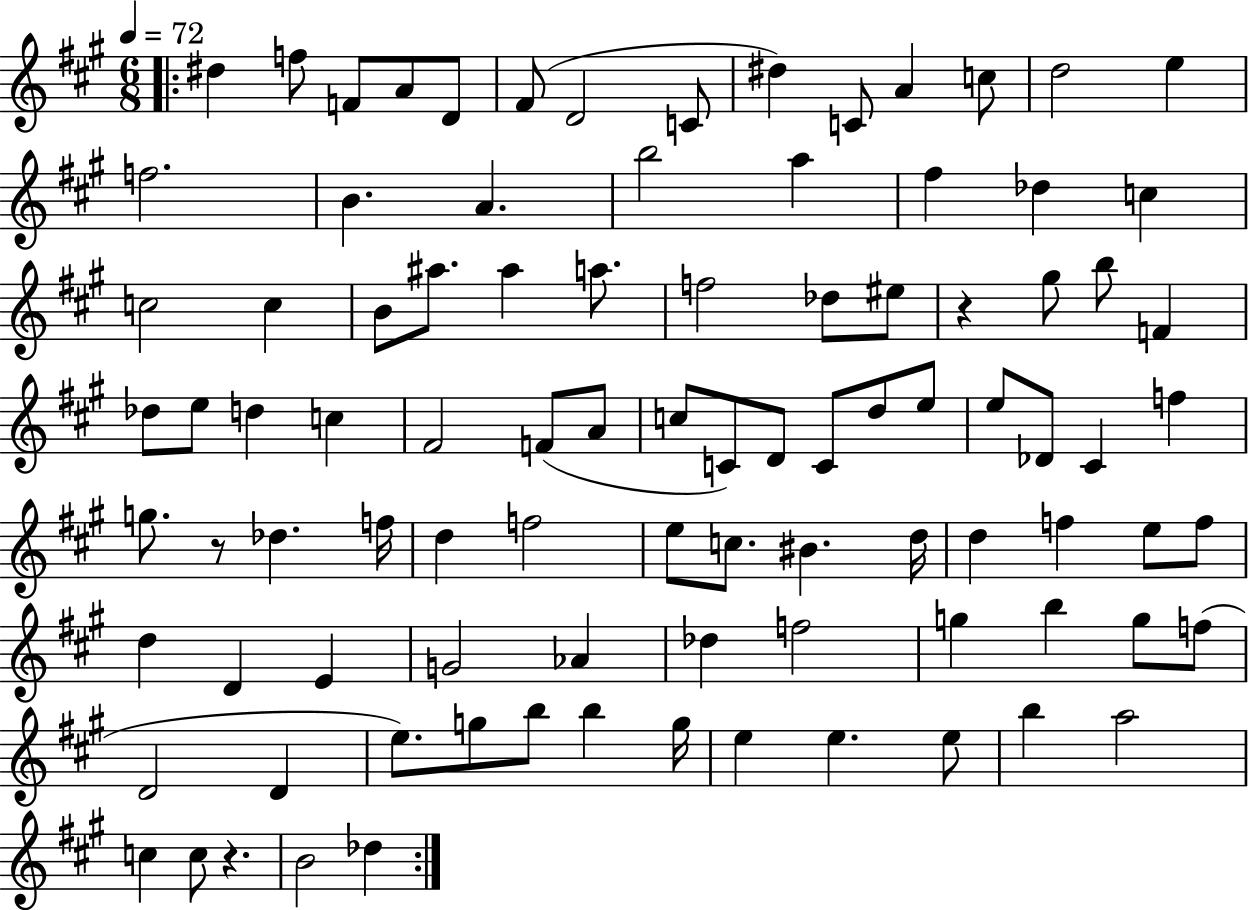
{
  \clef treble
  \numericTimeSignature
  \time 6/8
  \key a \major
  \tempo 4 = 72
  \repeat volta 2 { \bar ".|:" dis''4 f''8 f'8 a'8 d'8 | fis'8( d'2 c'8 | dis''4) c'8 a'4 c''8 | d''2 e''4 | \break f''2. | b'4. a'4. | b''2 a''4 | fis''4 des''4 c''4 | \break c''2 c''4 | b'8 ais''8. ais''4 a''8. | f''2 des''8 eis''8 | r4 gis''8 b''8 f'4 | \break des''8 e''8 d''4 c''4 | fis'2 f'8( a'8 | c''8 c'8) d'8 c'8 d''8 e''8 | e''8 des'8 cis'4 f''4 | \break g''8. r8 des''4. f''16 | d''4 f''2 | e''8 c''8. bis'4. d''16 | d''4 f''4 e''8 f''8 | \break d''4 d'4 e'4 | g'2 aes'4 | des''4 f''2 | g''4 b''4 g''8 f''8( | \break d'2 d'4 | e''8.) g''8 b''8 b''4 g''16 | e''4 e''4. e''8 | b''4 a''2 | \break c''4 c''8 r4. | b'2 des''4 | }
}